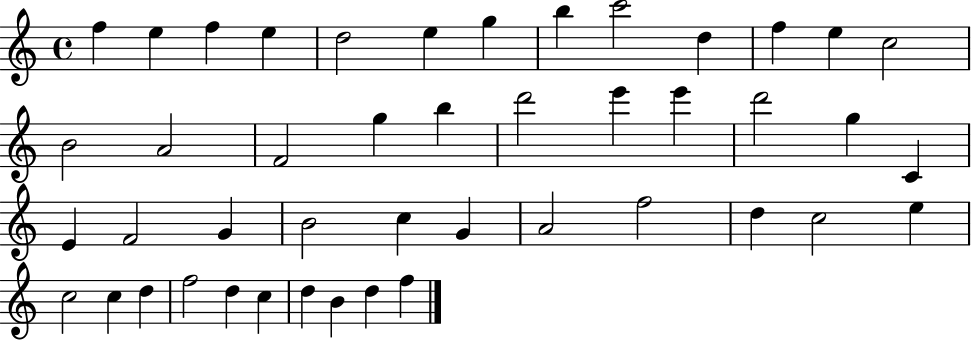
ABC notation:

X:1
T:
M:C
L:1/8
K:C
f2 e2 f2 e2 | d4 e2 g2 | b2 c'4 d2 | f2 e2 c4 |
B4 A4 | F4 g2 b2 | d'4 e'2 e'2 | d'4 g2 C2 |
E2 F4 G2 | B4 c2 G2 | A4 f4 | d2 c4 e2 |
c4 c2 d2 | f4 d2 c2 | d2 B2 d2 f2 |]